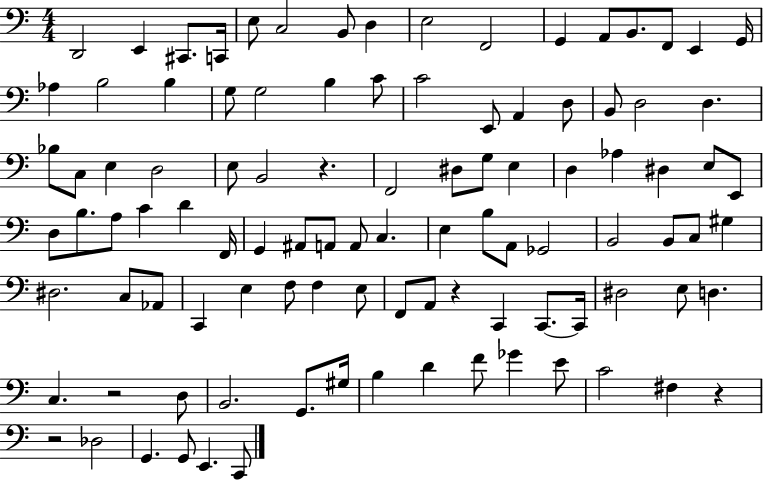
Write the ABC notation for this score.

X:1
T:
M:4/4
L:1/8
K:C clef=bass
D,,4 E,,2 ^C,,3/2 =C,,/2 | E, C,4 B,, D,2 | E,4 F,,4 | G,,2 A,, B,,3/2 F,, E,,2 G,,/2 |
_A,2 B,4 B,2 | G, G,4 B,2 C | C4 E,, A,,2 D, | B,, D,4 D,3 |
_B, C, E,2 D,4 | E, B,,4 z3 | F,,4 ^D, G, E,2 | D,2 _A,2 ^D,2 E, E,, |
D, B,3/2 A, C2 D2 F,,/2 | G,,2 ^A,, =A,, =A,, C,3 | E,2 B, A,, _G,,4 | B,,4 B,, C, ^G,2 |
^D,6 C, _A,, | C,,2 E,2 F, F,2 E, | F,, A,, z2 C,,2 C,,3/2- C,,/2 | ^D,4 E, =D,3 |
C,3 z4 D, | B,,6 G,,3/2 ^G,/2 | B,2 D2 F _G2 E | C4 ^F,2 z2 |
z4 _D,4 | G,,3 G,, E,,3 C,, |]